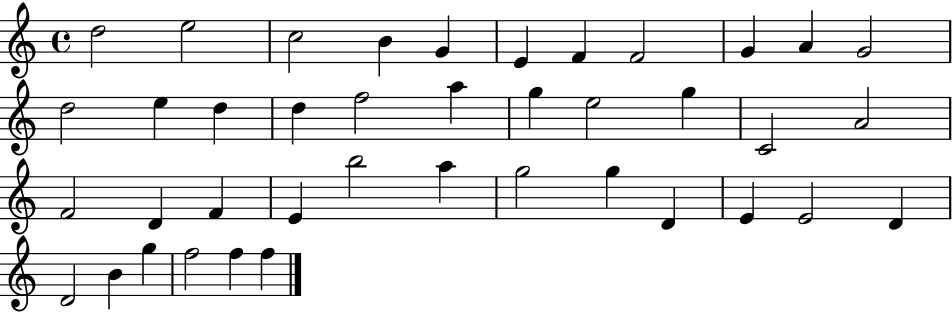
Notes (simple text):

D5/h E5/h C5/h B4/q G4/q E4/q F4/q F4/h G4/q A4/q G4/h D5/h E5/q D5/q D5/q F5/h A5/q G5/q E5/h G5/q C4/h A4/h F4/h D4/q F4/q E4/q B5/h A5/q G5/h G5/q D4/q E4/q E4/h D4/q D4/h B4/q G5/q F5/h F5/q F5/q